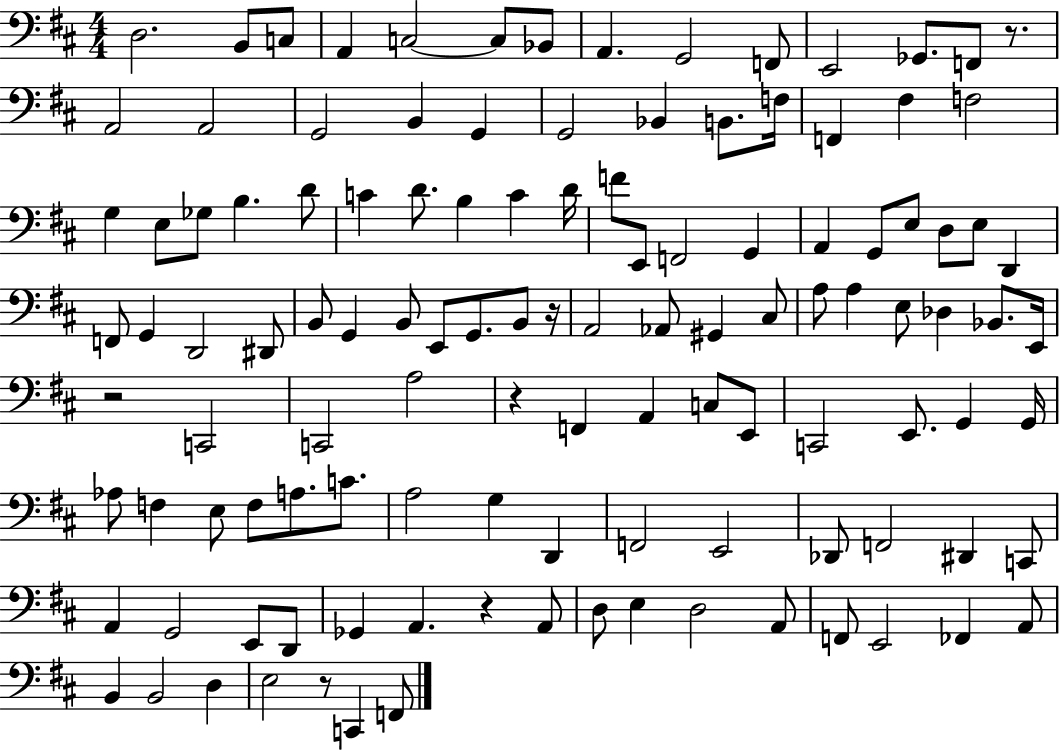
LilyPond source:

{
  \clef bass
  \numericTimeSignature
  \time 4/4
  \key d \major
  d2. b,8 c8 | a,4 c2~ c8 bes,8 | a,4. g,2 f,8 | e,2 ges,8. f,8 r8. | \break a,2 a,2 | g,2 b,4 g,4 | g,2 bes,4 b,8. f16 | f,4 fis4 f2 | \break g4 e8 ges8 b4. d'8 | c'4 d'8. b4 c'4 d'16 | f'8 e,8 f,2 g,4 | a,4 g,8 e8 d8 e8 d,4 | \break f,8 g,4 d,2 dis,8 | b,8 g,4 b,8 e,8 g,8. b,8 r16 | a,2 aes,8 gis,4 cis8 | a8 a4 e8 des4 bes,8. e,16 | \break r2 c,2 | c,2 a2 | r4 f,4 a,4 c8 e,8 | c,2 e,8. g,4 g,16 | \break aes8 f4 e8 f8 a8. c'8. | a2 g4 d,4 | f,2 e,2 | des,8 f,2 dis,4 c,8 | \break a,4 g,2 e,8 d,8 | ges,4 a,4. r4 a,8 | d8 e4 d2 a,8 | f,8 e,2 fes,4 a,8 | \break b,4 b,2 d4 | e2 r8 c,4 f,8 | \bar "|."
}